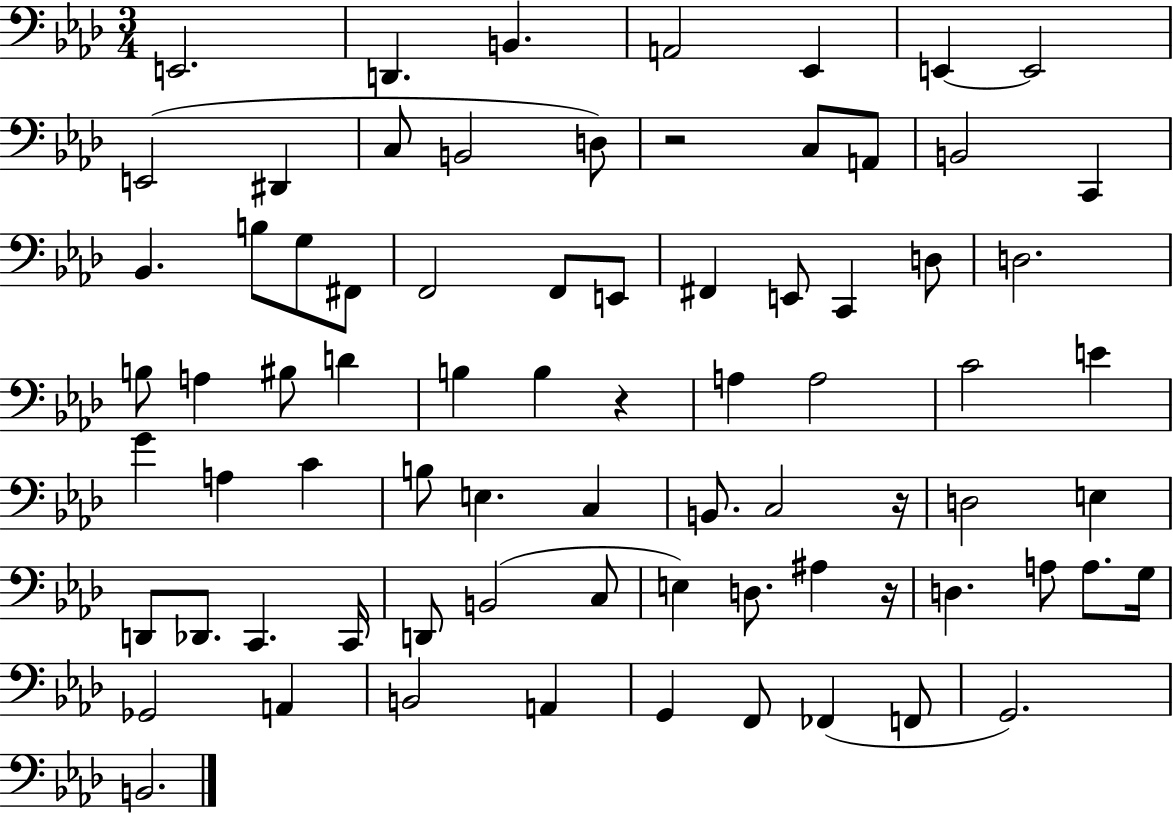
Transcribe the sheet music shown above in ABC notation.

X:1
T:
M:3/4
L:1/8
K:Ab clef=bass
=E,,6 | =D,,3 =B,,3 | =A,,4 E,,2 | =E,,2- =E,,4 |
(=E,,4 ^D,,2 | C, =B,,4 =D,) | z4 C, =A,, | =B,,4 C,,2 |
B,,3 =B, G, ^F,, | F,,4 F,, =E,, | ^F,,2 =E,, C,,2 =D, | =D,6 |
=B, =A,2 ^B, =D2 | =B,2 =B,2 z2 | =A,2 =A,4 | C4 =E2 |
G2 =A,2 C2 | =B, =E,3 C,2 | =B,,3/2 C,4 z/2 | =D,4 =E,2 |
=D,, _D,,3/2 C,,3 C,,/2 | =D,, (=B,,4 C, | =E,2) =D,3/2 ^A,2 z/2 | =D,3 =A, =A,3/2 G,/2 |
_G,,4 =A,,2 | =B,,4 =A,,2 | G,,2 F,, (_F,,2 =F,, | G,,6) |
=B,,6 |]